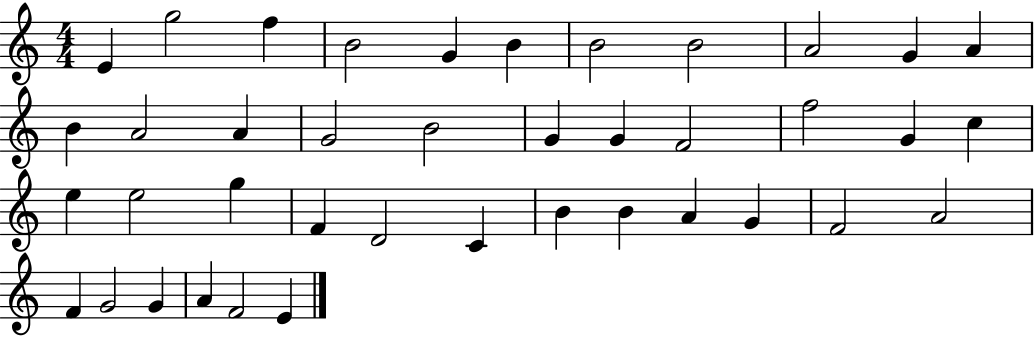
X:1
T:
M:4/4
L:1/8
K:C
E2 g4 f2 | B4 G2 B2 | B4 B4 | A4 G2 A2 |
B2 A4 A2 | G4 B4 | G2 G2 F4 | f4 G2 c2 |
e2 e4 g2 | F2 D4 C2 | B2 B2 A2 G2 | F4 A4 |
F2 G4 G2 | A2 F4 E2 |]